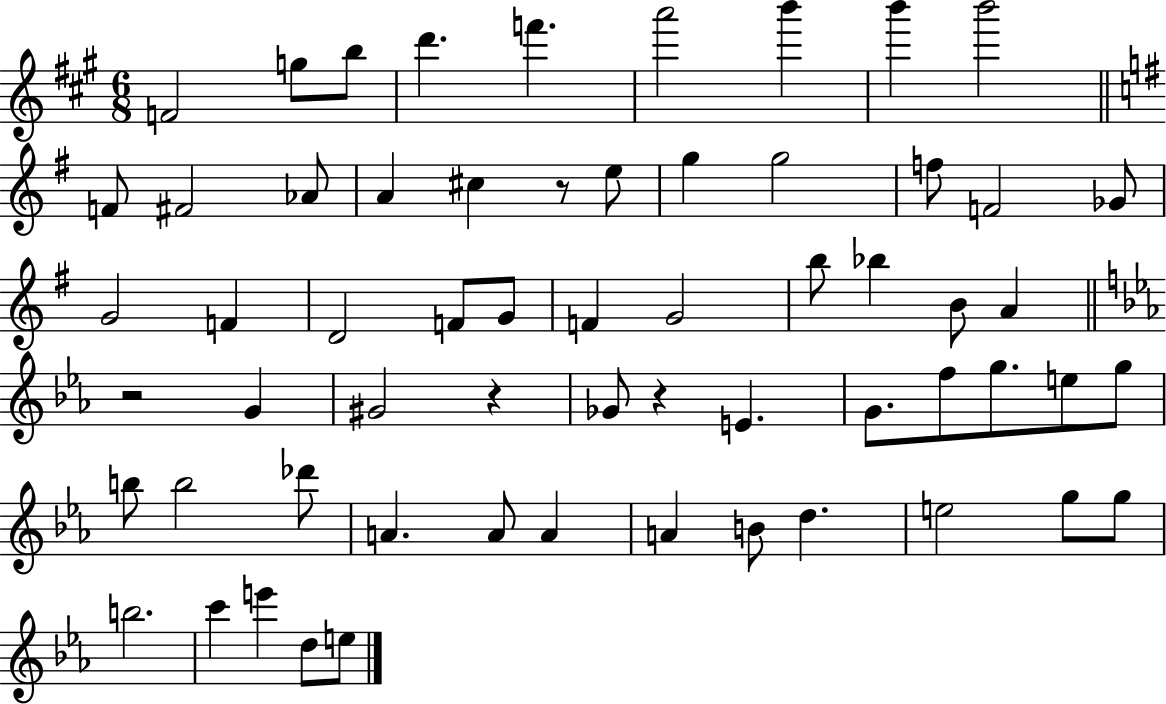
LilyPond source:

{
  \clef treble
  \numericTimeSignature
  \time 6/8
  \key a \major
  f'2 g''8 b''8 | d'''4. f'''4. | a'''2 b'''4 | b'''4 b'''2 | \break \bar "||" \break \key g \major f'8 fis'2 aes'8 | a'4 cis''4 r8 e''8 | g''4 g''2 | f''8 f'2 ges'8 | \break g'2 f'4 | d'2 f'8 g'8 | f'4 g'2 | b''8 bes''4 b'8 a'4 | \break \bar "||" \break \key c \minor r2 g'4 | gis'2 r4 | ges'8 r4 e'4. | g'8. f''8 g''8. e''8 g''8 | \break b''8 b''2 des'''8 | a'4. a'8 a'4 | a'4 b'8 d''4. | e''2 g''8 g''8 | \break b''2. | c'''4 e'''4 d''8 e''8 | \bar "|."
}